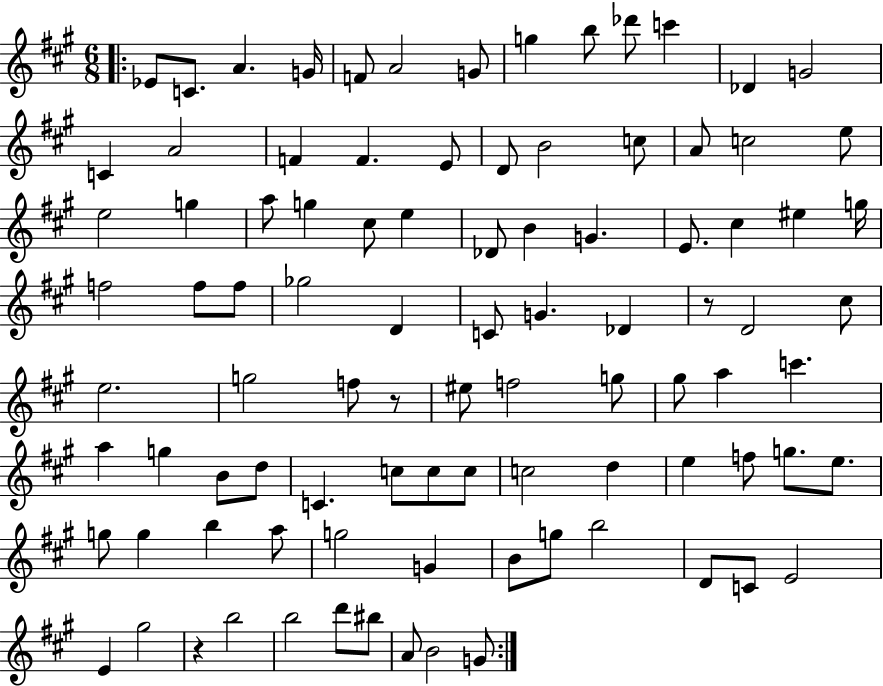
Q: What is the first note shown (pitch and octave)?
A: Eb4